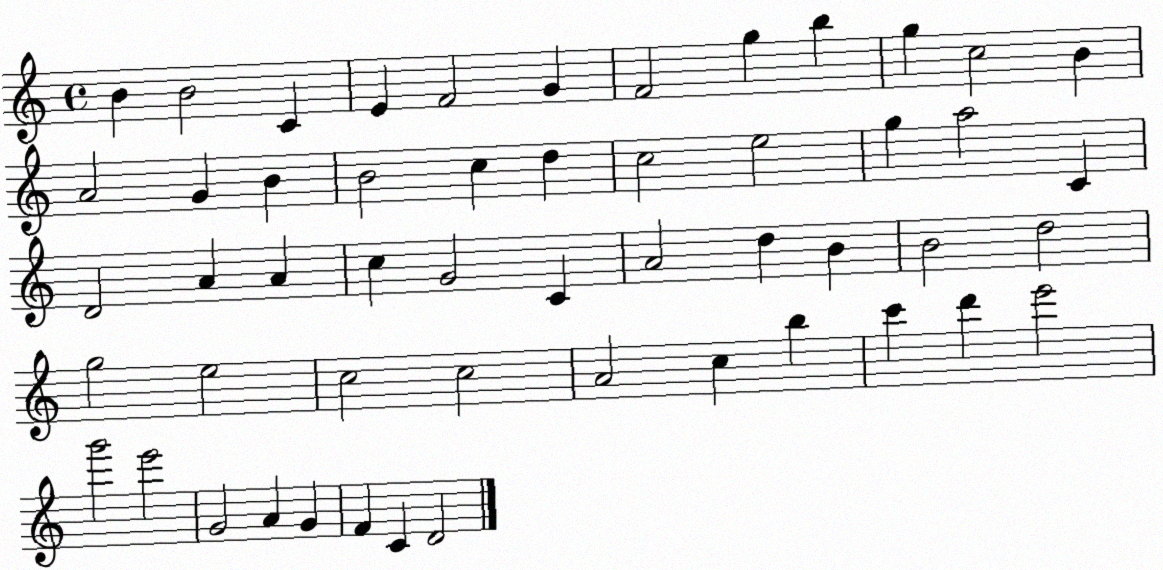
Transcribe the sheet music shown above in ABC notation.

X:1
T:
M:C
L:1/8
K:C
B2 B4 C2 | E2 F4 G2 | F4 g2 b2 | g2 c4 B2 |
A4 G2 B2 | B4 c2 d2 | c4 e4 | g2 a4 C2 |
D4 A2 A2 | c2 G4 C2 | A4 d2 B2 | B4 d4 |
g4 e4 | c4 c4 | A4 c2 b2 | c'2 d'2 e'4 |
g'4 e'4 | G4 A2 G2 | F2 C2 D4 |]